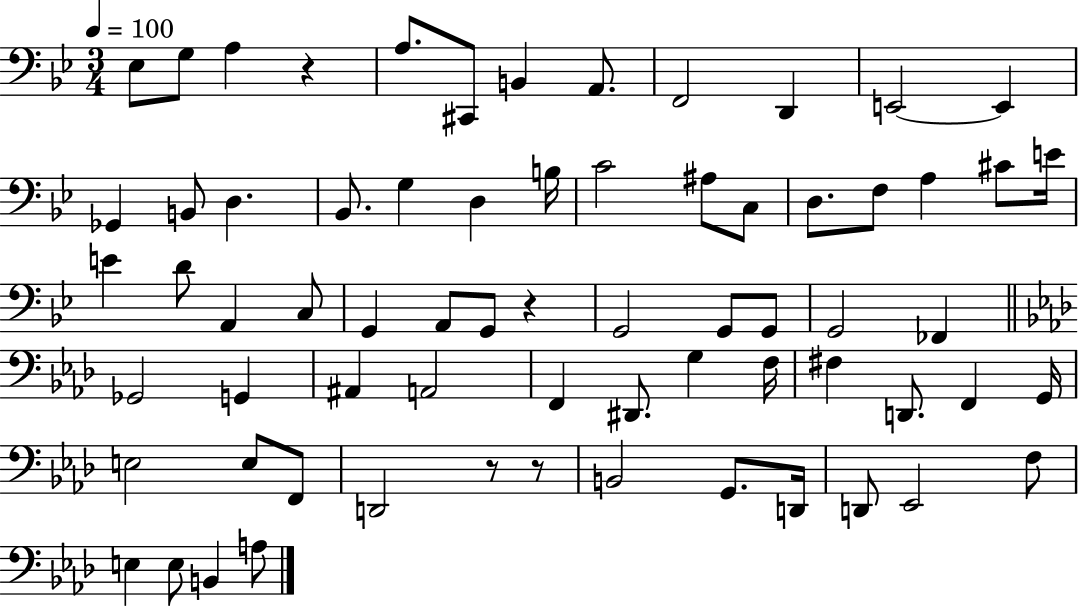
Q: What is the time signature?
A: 3/4